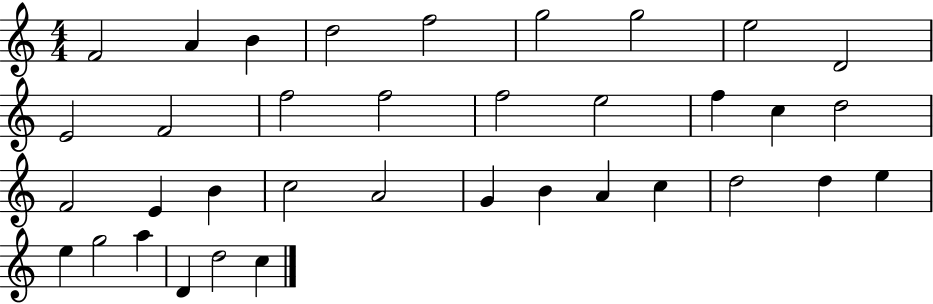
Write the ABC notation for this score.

X:1
T:
M:4/4
L:1/8
K:C
F4 A2 B2 | d4 f4 | g4 g4 | e4 D4 |
E4 F4 | f4 f4 | f4 e4 | f2 c2 d4 |
F4 E2 B2 | c4 A4 | G2 B2 A2 c2 | d4 d2 e2 |
e2 g4 a2 | D2 d4 c2 |]